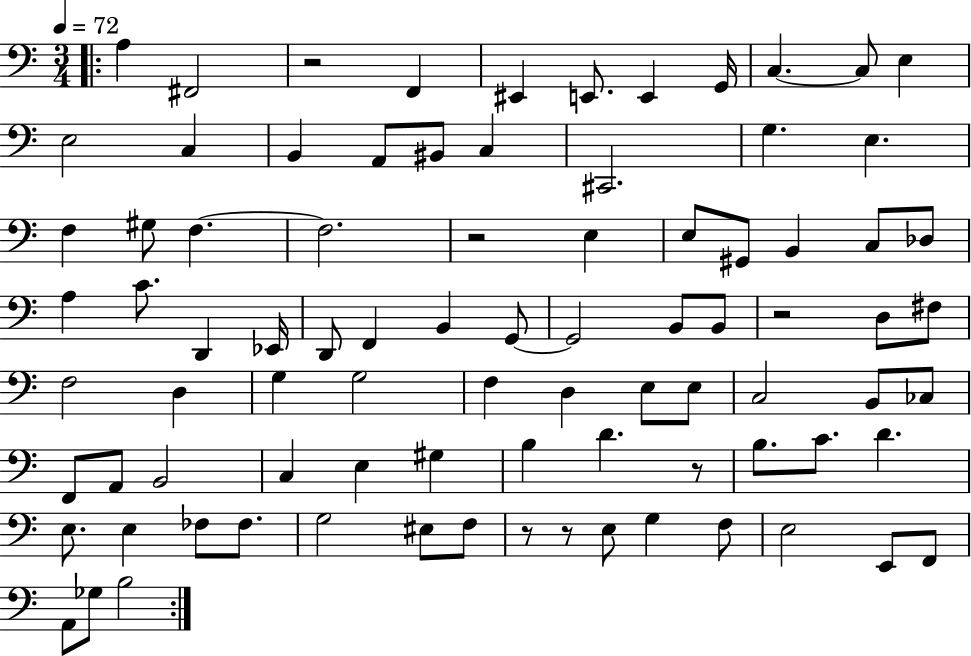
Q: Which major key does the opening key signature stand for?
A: C major